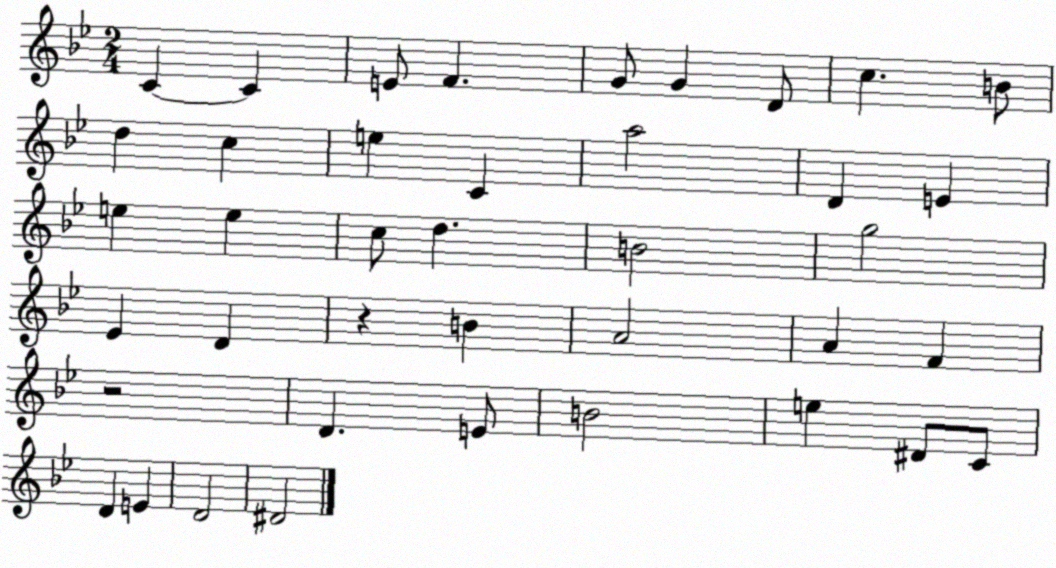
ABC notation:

X:1
T:
M:2/4
L:1/8
K:Bb
C2- C2 | =E F3 | G G2 D | c3 =B |
d2 c2 | =e2 C2 | a4 | D2 =E2 |
=e2 =e2 | c d3 | =B4 | g4 |
E2 D2 | z2 =B2 | A4 | A2 F2 |
z4 | D3 =E | =B4 | =e2 ^D C |
D2 =E2 | D4 | ^D4 |]